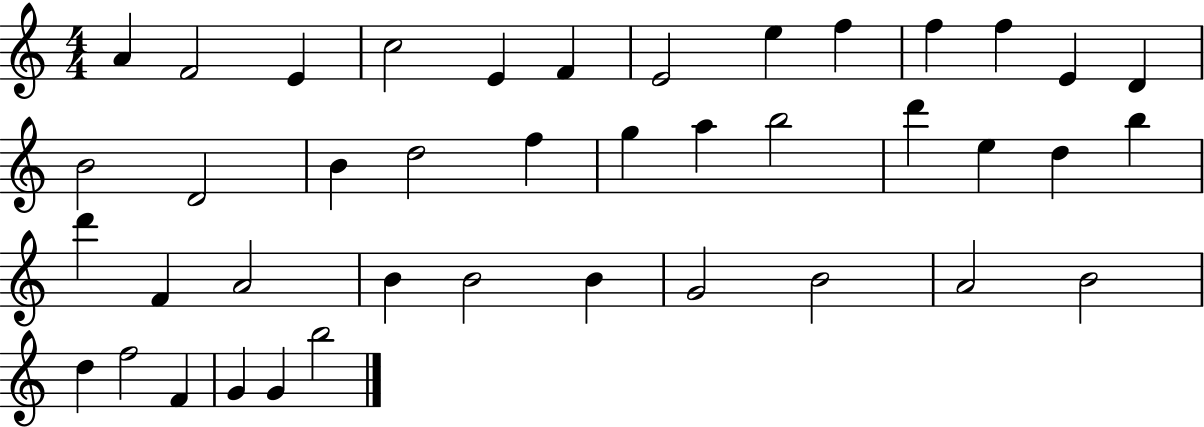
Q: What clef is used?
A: treble